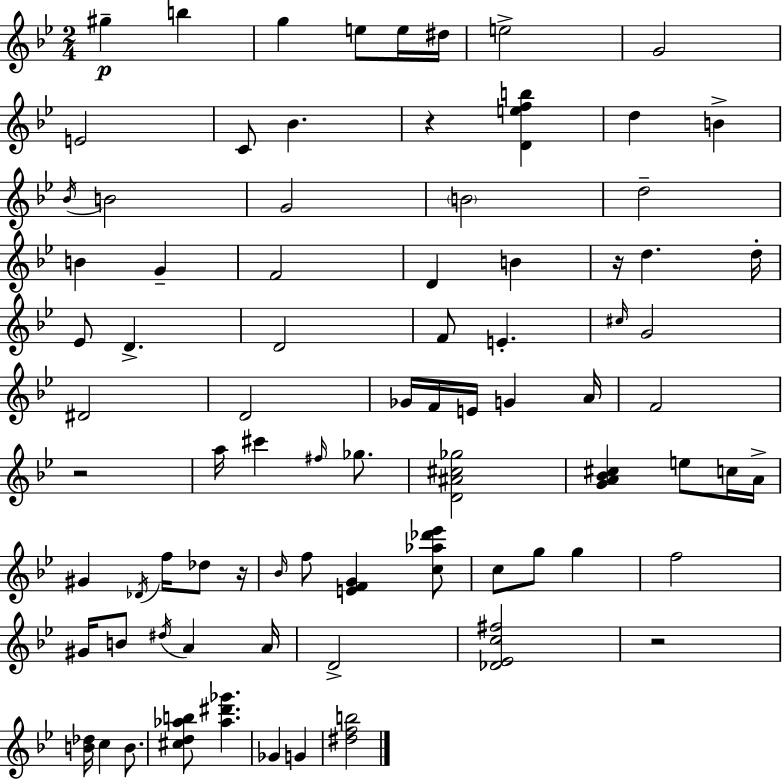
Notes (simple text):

G#5/q B5/q G5/q E5/e E5/s D#5/s E5/h G4/h E4/h C4/e Bb4/q. R/q [D4,E5,F5,B5]/q D5/q B4/q {Bb4/s} B4/h G4/h B4/h D5/h B4/q G4/q F4/h D4/q B4/q R/s D5/q. D5/s Eb4/e D4/q. D4/h F4/e E4/q. {C#5/s} G4/h D#4/h D4/h Gb4/s F4/s E4/s G4/q A4/s F4/h R/h A5/s C#6/q {F#5/s} Gb5/e. [D4,A#4,C#5,Gb5]/h [G4,A4,Bb4,C#5]/q E5/e C5/s A4/s G#4/q {Db4/s} F5/s Db5/e R/s {Bb4/s} F5/e [E4,F4,G4]/q [C5,Ab5,Db6,Eb6]/e C5/e G5/e G5/q F5/h G#4/s B4/e {D#5/s} A4/q A4/s D4/h [Db4,Eb4,C5,F#5]/h R/h [B4,Db5]/s C5/q B4/e. [C#5,D5,Ab5,B5]/e [Ab5,D#6,Gb6]/q. Gb4/q G4/q [D#5,F5,B5]/h